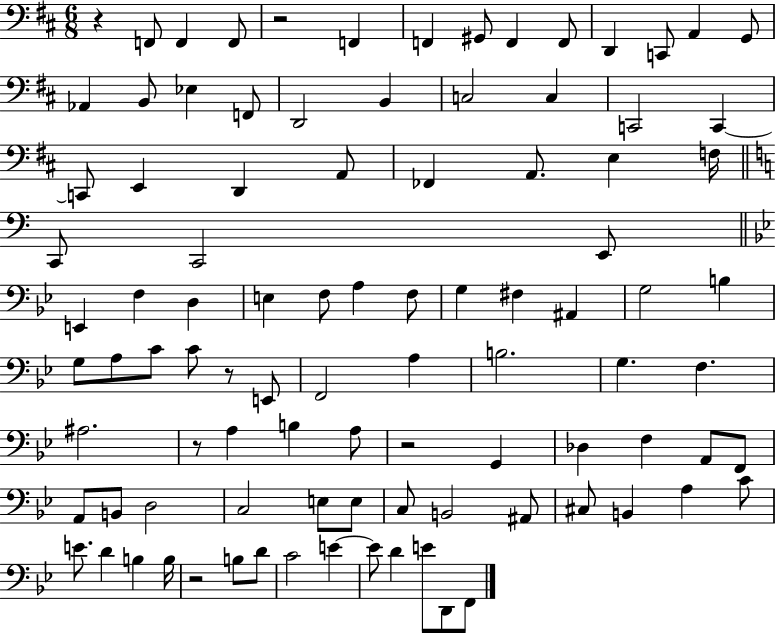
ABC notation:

X:1
T:
M:6/8
L:1/8
K:D clef=bass
z2 =F,, =F,,2 =F,, | z4 =F,,2 | =F,,2 ^G,, =F,,2 =F,, | D,,2 =C,, A,,2 G,, |
_A,,2 B,, _E,2 =F,, | D,,4 B,,2 | =C,4 =C,2 | =C,,4 =C,,2- |
=C,, E,,2 D,,2 A,, | _F,,2 A,,3/2 E,2 =F,/2 ||
K:C clef=bass
C,, C,,4 E,, ||
K:Bb clef=bass
=E,,2 F,2 D,2 | =E,2 F, A,2 F, | G,2 ^F,2 ^A,,2 | G,4 =B,2 |
G, A, C C z =E,, | F,,4 A,2 | =B,6 | G,3 F,3 |
^A,6 | z A,2 =B,2 A, | z4 G,,2 | _D,2 F,2 A,, F,, |
A,, =B,, D,4 | C,4 =E, =E, | C, =B,,4 ^A,, | ^C, =B,,2 A,2 =C |
=E3/2 D2 =B,2 =B,/2 | z4 =B, D | C4 =E2- | =E D2 =E D,, F,, |]